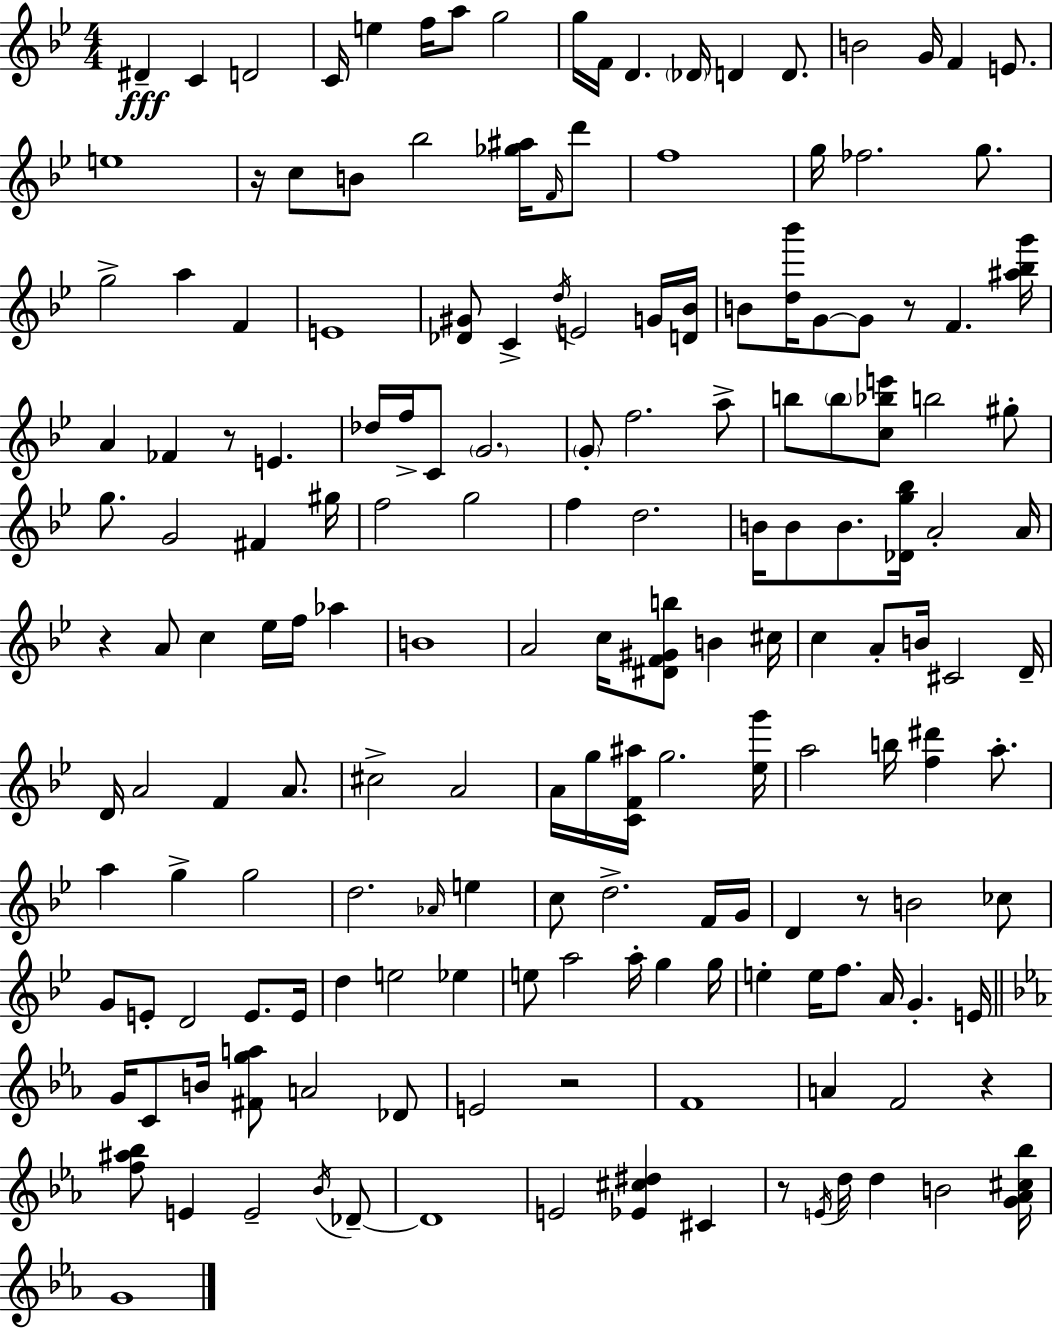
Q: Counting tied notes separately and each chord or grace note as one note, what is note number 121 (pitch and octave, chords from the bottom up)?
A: D4